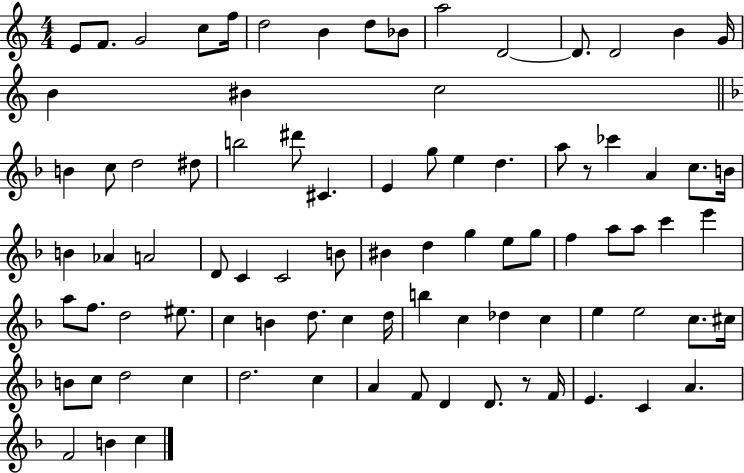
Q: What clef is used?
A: treble